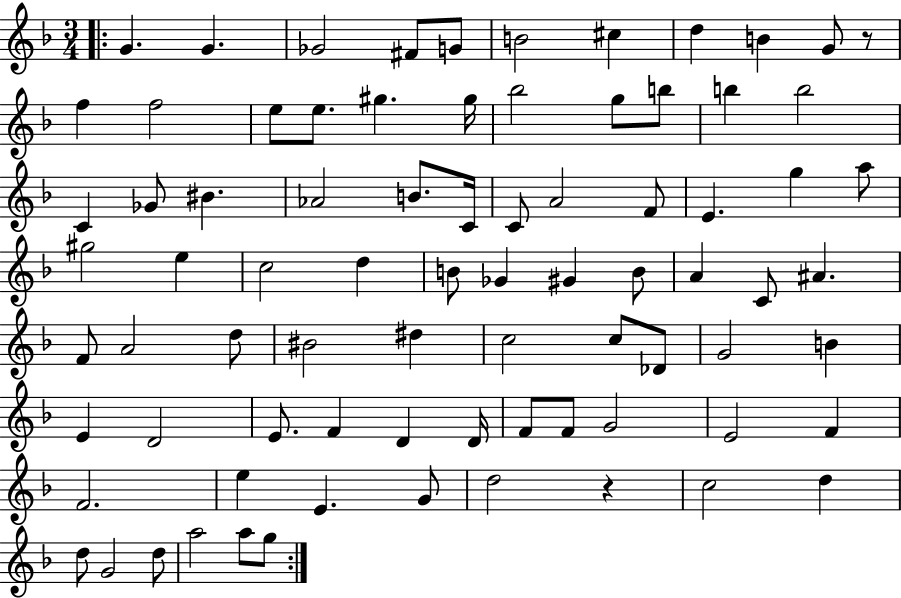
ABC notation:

X:1
T:
M:3/4
L:1/8
K:F
|: G3 G3 | _G4 ^F =G | =B4 ^c2 | d2 =B2 G z |
f2 f4 | e e3/2 ^g3 ^g/2 | b4 g =b | =b2 =b4 |
C2 _G ^B3 | _A4 =B3/2 C/2 | C A4 F | E3 g2 a |
^g4 e2 | c4 d2 | =B _G2 ^G2 =B | A2 C ^A3 |
F A4 d | ^B4 ^d2 | c4 c _D | G4 =B2 |
E2 D4 | E3/2 F2 D2 D/2 | F F G4 | E4 F2 |
F6 | e2 E3 G | d4 z2 | c4 d2 |
d G4 d | a4 a g :|